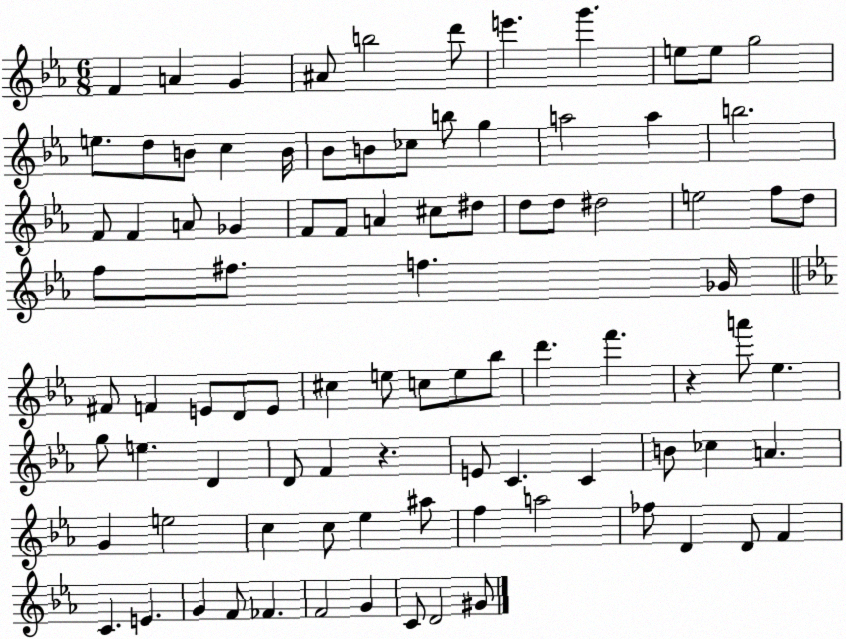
X:1
T:
M:6/8
L:1/8
K:Eb
F2 =A2 G2 | ^A =b4 d' | =e'3 g'3 | =e =e g4 |
=e3/2 d =B c2 =B/2 | B =B _c =b g2 | =a4 =a2 | =b6 |
F F2 =A _G2 | F F =A2 ^c ^d | d d ^d4 | =e4 f d |
f ^f3/2 =f3 _G/2 ||
K:Eb
^F =F2 =E D =E | ^c2 =e =c =e b | d'3 f'3 | z2 =a' e3 |
g =e3 D2 | D F2 z3 | =E C3 C2 | =B _c2 =A3 |
G2 =e4 | c2 c e2 ^a | f2 =a4 | _f D2 D =F2 |
C3 =E3 | G2 F _F3 | F4 G2 | C D4 ^G |]